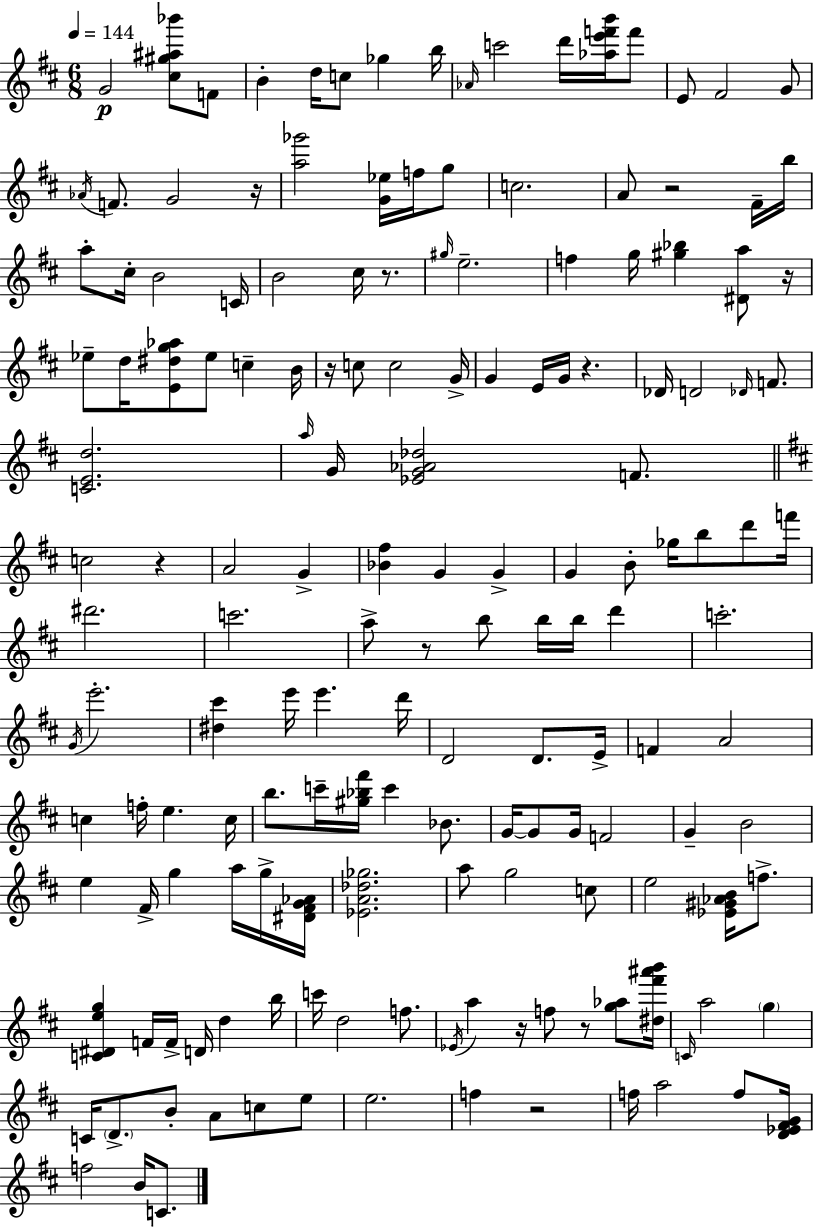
{
  \clef treble
  \numericTimeSignature
  \time 6/8
  \key d \major
  \tempo 4 = 144
  g'2\p <cis'' gis'' ais'' bes'''>8 f'8 | b'4-. d''16 c''8 ges''4 b''16 | \grace { aes'16 } c'''2 d'''16 <aes'' e''' f''' b'''>16 f'''8 | e'8 fis'2 g'8 | \break \acciaccatura { aes'16 } f'8. g'2 r16 | <a'' ges'''>2 <g' ees''>16 f''16 g''8 | c''2. | a'8 r2 fis'16-- b''16 | \break a''8-. cis''16-. b'2 c'16 | b'2 cis''16 r8. | \grace { gis''16 } e''2.-- | f''4 g''16 <gis'' bes''>4 <dis' a''>8 r16 | \break ees''8-- d''16 <e' dis'' g'' aes''>8 ees''8 c''4-- b'16 | r16 c''8 c''2 g'16-> | g'4 e'16 g'16 r4. | des'16 d'2 \grace { des'16 } f'8. | \break <c' e' d''>2. | \grace { a''16 } g'16 <ees' g' aes' des''>2 f'8. | \bar "||" \break \key b \minor c''2 r4 | a'2 g'4-> | <bes' fis''>4 g'4 g'4-> | g'4 b'8-. ges''16 b''8 d'''8 f'''16 | \break dis'''2. | c'''2. | a''8-> r8 b''8 b''16 b''16 d'''4 | c'''2.-. | \break \acciaccatura { g'16 } e'''2.-. | <dis'' cis'''>4 e'''16 e'''4. d'''16 | d'2 d'8. e'16-> | f'4 a'2 | \break c''4 f''16-. e''4. c''16 | b''8. c'''16-- <gis'' bes'' fis'''>16 c'''4 bes'8. | g'16~ g'8 g'16 f'2 | g'4-- b'2 | \break e''4 fis'16-> g''4 a''16 g''16-> <dis' fis' g' aes'>16 | <ees' a' des'' ges''>2. | a''8 g''2 c''8 | e''2 <ees' gis' aes' b'>16 f''8.-> | \break <c' dis' e'' g''>4 f'16 f'16-> d'16 d''4 b''16 | c'''16 d''2 f''8. | \acciaccatura { ees'16 } a''4 r16 f''8 r8 <g'' aes''>8 <dis'' fis''' ais''' b'''>16 | \grace { c'16 } a''2 \parenthesize g''4 | \break c'16 \parenthesize d'8.-> b'8-. a'8 c''8 e''8 | e''2. | f''4 r2 | f''16 a''2 f''8 <d' ees' fis' g'>16 | \break f''2 b'16 c'8. | \bar "|."
}